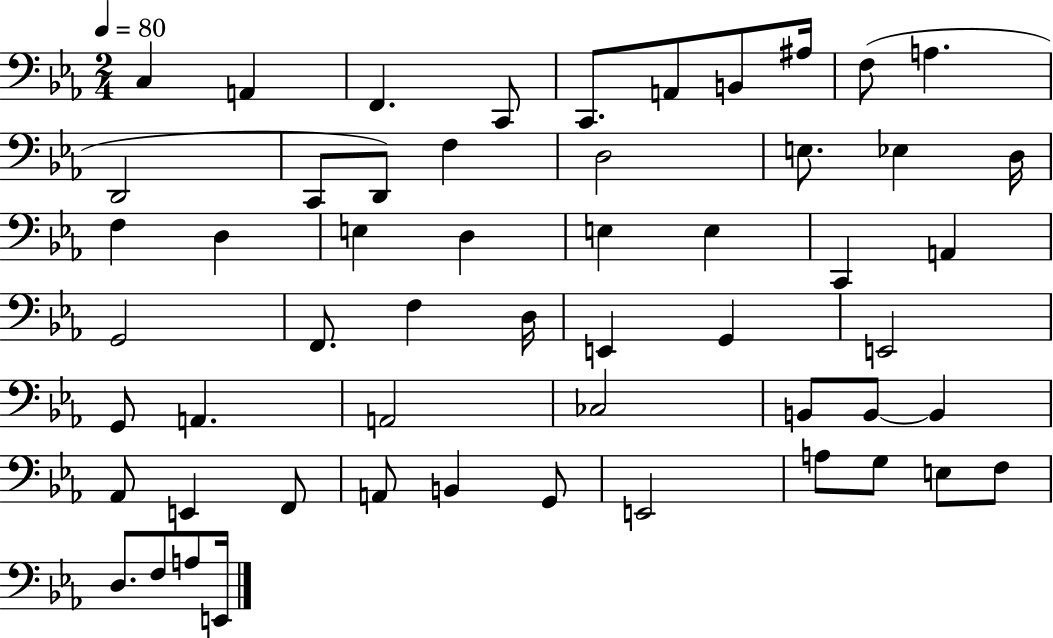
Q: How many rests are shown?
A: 0